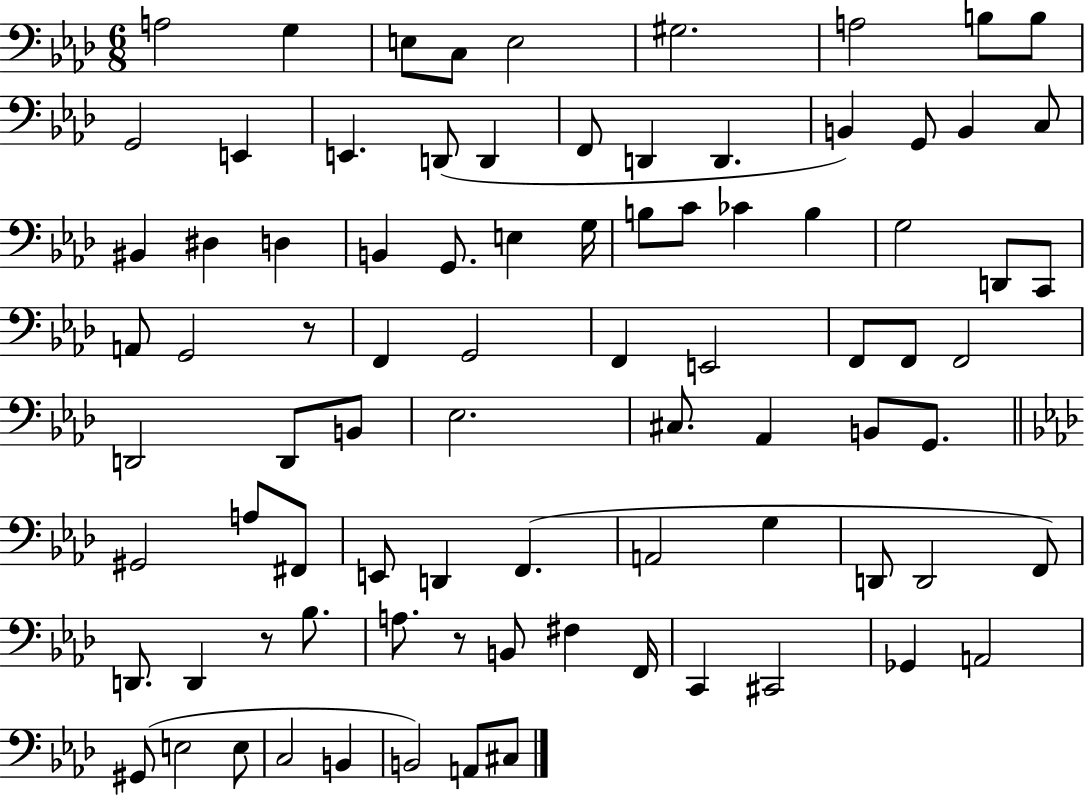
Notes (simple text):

A3/h G3/q E3/e C3/e E3/h G#3/h. A3/h B3/e B3/e G2/h E2/q E2/q. D2/e D2/q F2/e D2/q D2/q. B2/q G2/e B2/q C3/e B#2/q D#3/q D3/q B2/q G2/e. E3/q G3/s B3/e C4/e Cb4/q B3/q G3/h D2/e C2/e A2/e G2/h R/e F2/q G2/h F2/q E2/h F2/e F2/e F2/h D2/h D2/e B2/e Eb3/h. C#3/e. Ab2/q B2/e G2/e. G#2/h A3/e F#2/e E2/e D2/q F2/q. A2/h G3/q D2/e D2/h F2/e D2/e. D2/q R/e Bb3/e. A3/e. R/e B2/e F#3/q F2/s C2/q C#2/h Gb2/q A2/h G#2/e E3/h E3/e C3/h B2/q B2/h A2/e C#3/e